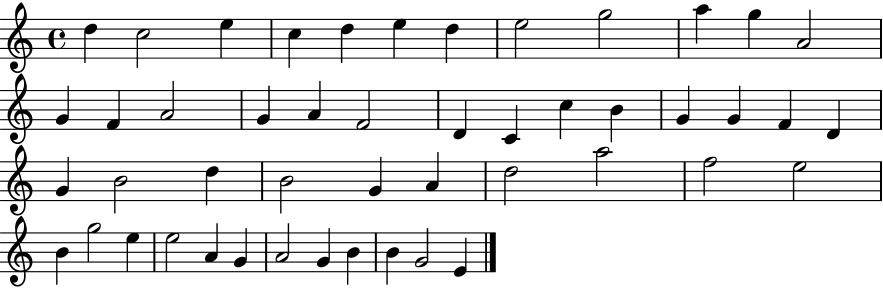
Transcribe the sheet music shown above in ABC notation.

X:1
T:
M:C
L:1/8
K:C
d2 c4 e2 | c2 d2 e2 d2 | e4 g4 | a2 g2 A4 |
G2 F2 A4 | G2 A2 F4 | D2 C2 c2 B2 | G2 G2 F2 D2 |
G2 B4 d2 | B4 G2 A2 | d4 a4 | f4 e4 |
B2 g4 e2 | e4 A2 G2 | A4 G2 B2 | B2 G4 E2 |]